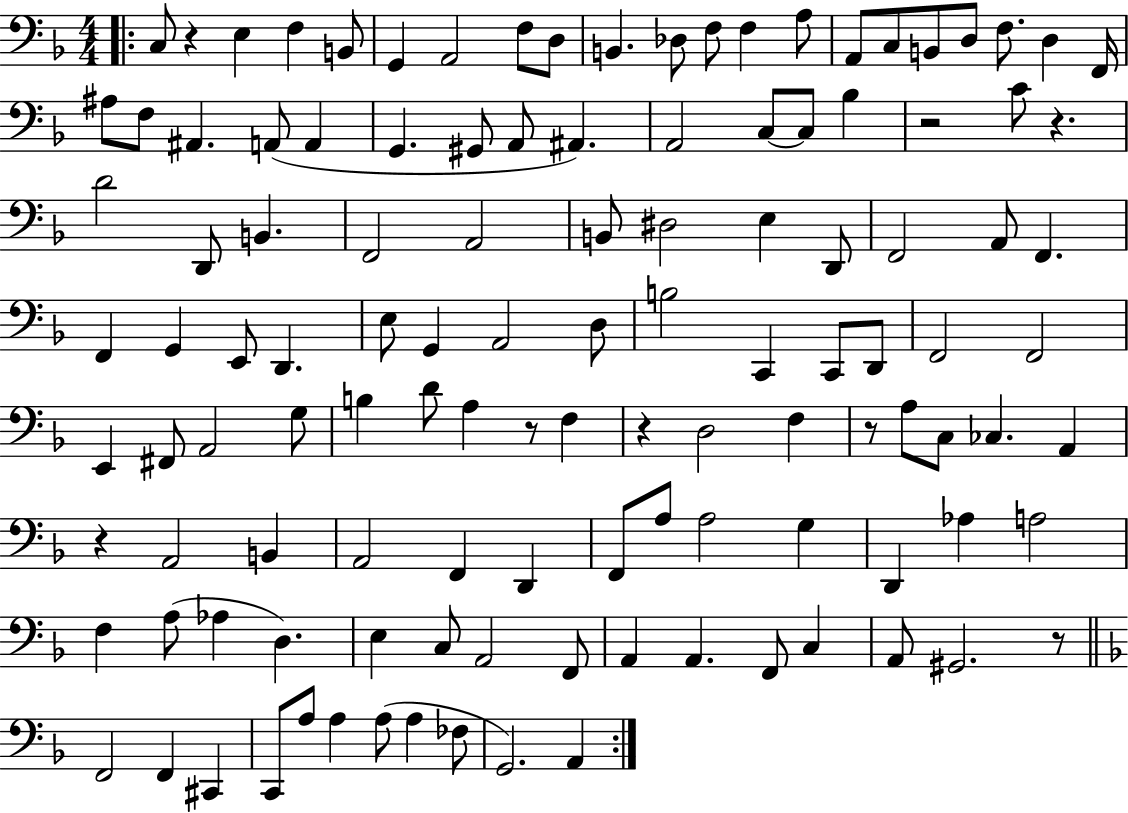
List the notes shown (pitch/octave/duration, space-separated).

C3/e R/q E3/q F3/q B2/e G2/q A2/h F3/e D3/e B2/q. Db3/e F3/e F3/q A3/e A2/e C3/e B2/e D3/e F3/e. D3/q F2/s A#3/e F3/e A#2/q. A2/e A2/q G2/q. G#2/e A2/e A#2/q. A2/h C3/e C3/e Bb3/q R/h C4/e R/q. D4/h D2/e B2/q. F2/h A2/h B2/e D#3/h E3/q D2/e F2/h A2/e F2/q. F2/q G2/q E2/e D2/q. E3/e G2/q A2/h D3/e B3/h C2/q C2/e D2/e F2/h F2/h E2/q F#2/e A2/h G3/e B3/q D4/e A3/q R/e F3/q R/q D3/h F3/q R/e A3/e C3/e Cb3/q. A2/q R/q A2/h B2/q A2/h F2/q D2/q F2/e A3/e A3/h G3/q D2/q Ab3/q A3/h F3/q A3/e Ab3/q D3/q. E3/q C3/e A2/h F2/e A2/q A2/q. F2/e C3/q A2/e G#2/h. R/e F2/h F2/q C#2/q C2/e A3/e A3/q A3/e A3/q Fb3/e G2/h. A2/q